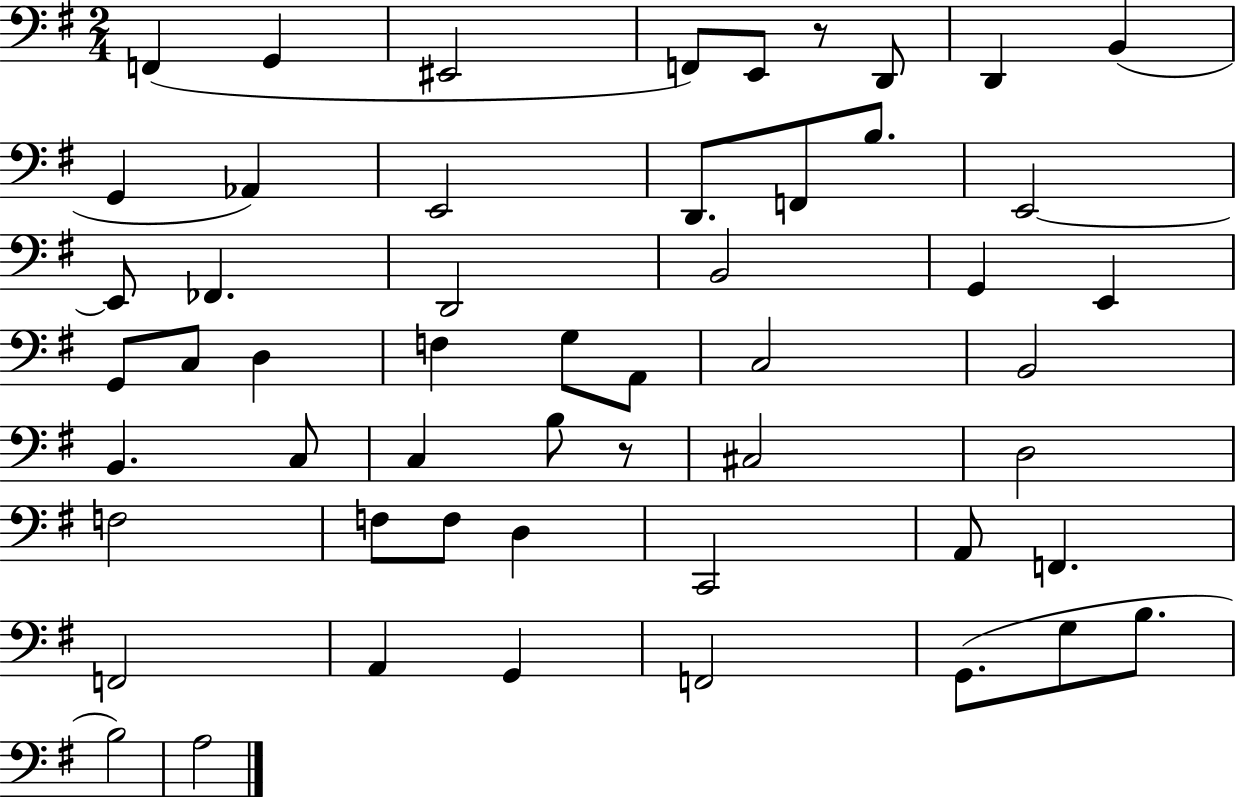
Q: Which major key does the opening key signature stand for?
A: G major